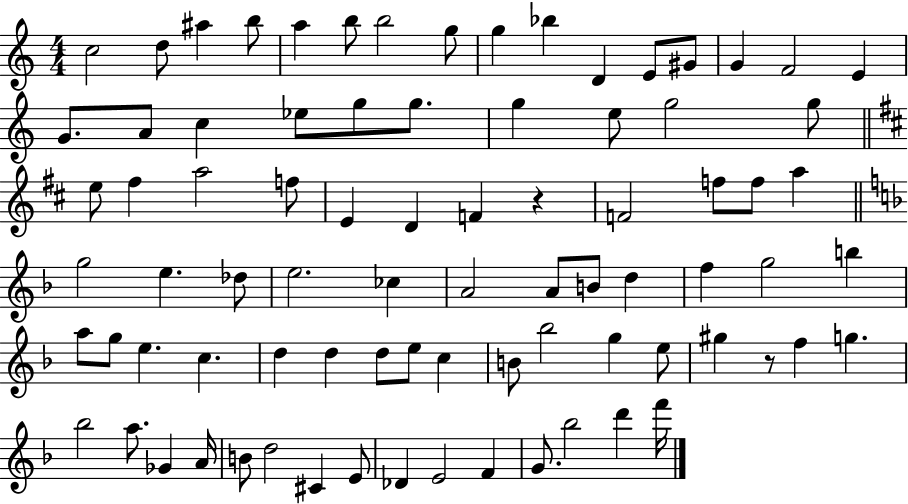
C5/h D5/e A#5/q B5/e A5/q B5/e B5/h G5/e G5/q Bb5/q D4/q E4/e G#4/e G4/q F4/h E4/q G4/e. A4/e C5/q Eb5/e G5/e G5/e. G5/q E5/e G5/h G5/e E5/e F#5/q A5/h F5/e E4/q D4/q F4/q R/q F4/h F5/e F5/e A5/q G5/h E5/q. Db5/e E5/h. Cb5/q A4/h A4/e B4/e D5/q F5/q G5/h B5/q A5/e G5/e E5/q. C5/q. D5/q D5/q D5/e E5/e C5/q B4/e Bb5/h G5/q E5/e G#5/q R/e F5/q G5/q. Bb5/h A5/e. Gb4/q A4/s B4/e D5/h C#4/q E4/e Db4/q E4/h F4/q G4/e. Bb5/h D6/q F6/s